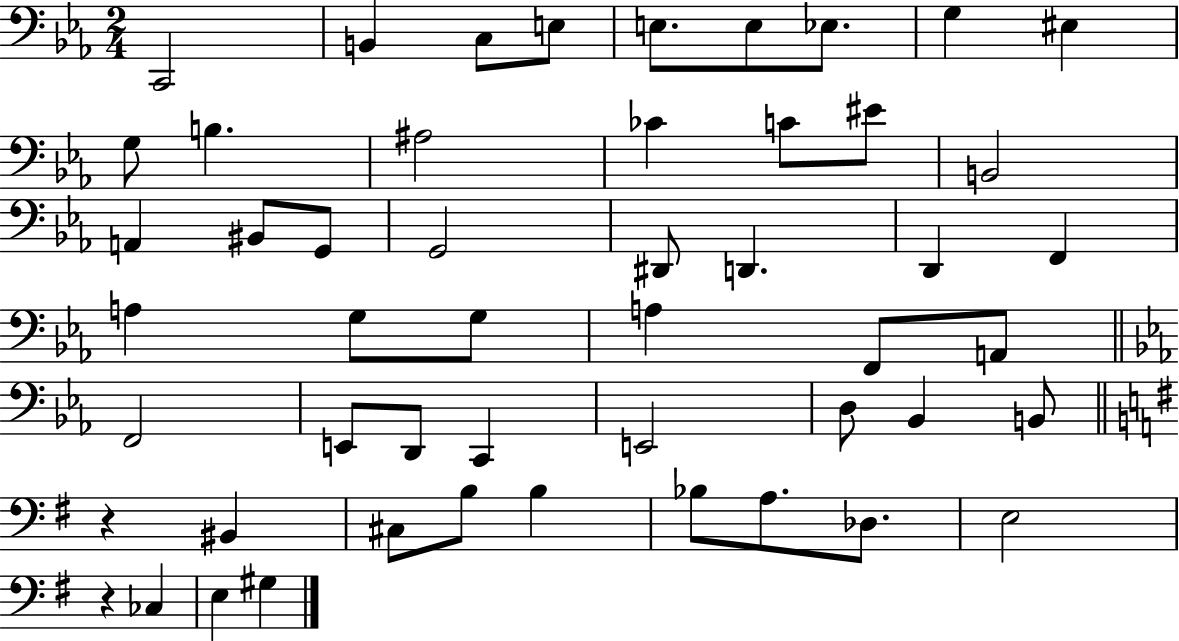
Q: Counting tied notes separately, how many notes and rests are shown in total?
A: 51